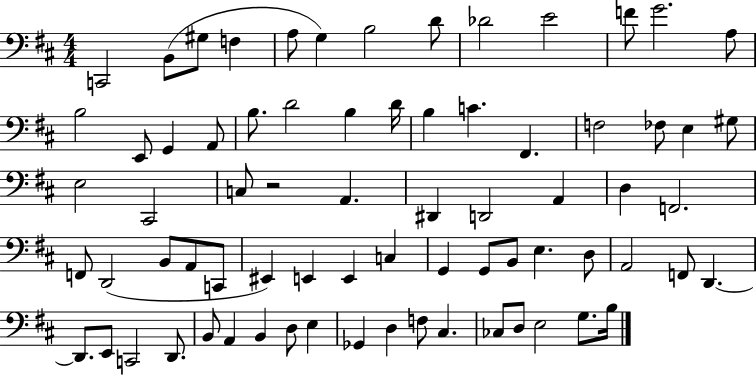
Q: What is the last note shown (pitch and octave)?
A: B3